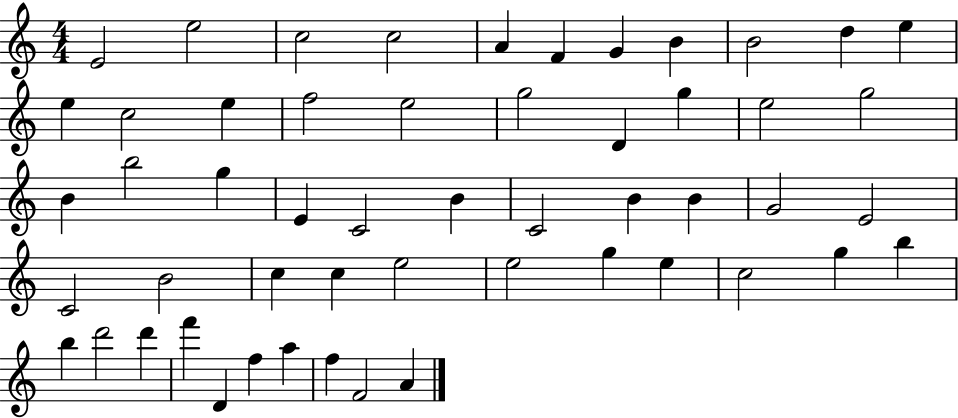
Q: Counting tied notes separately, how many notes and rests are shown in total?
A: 53